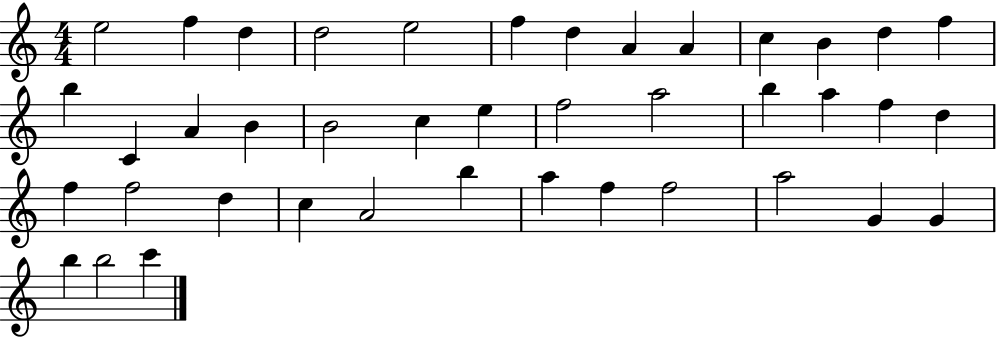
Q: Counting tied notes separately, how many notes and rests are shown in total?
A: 41